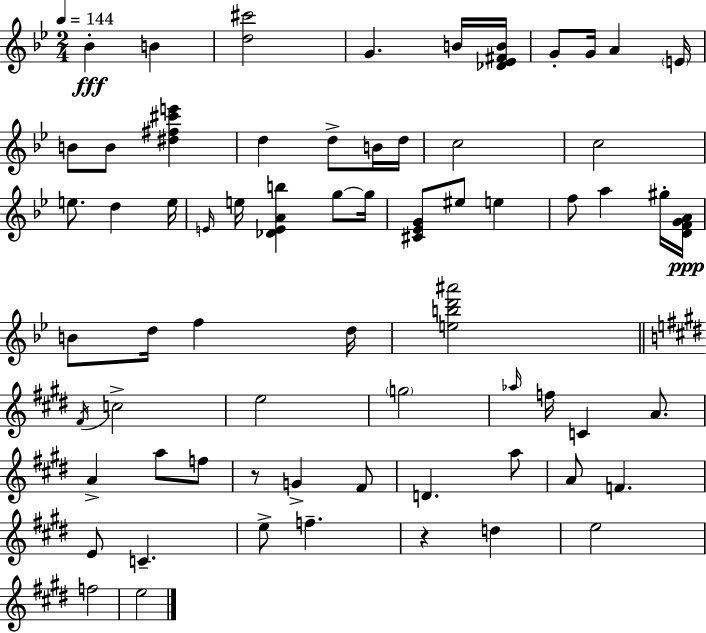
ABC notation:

X:1
T:
M:2/4
L:1/8
Q:1/4=144
K:Gm
!fff!.B2 =B2 | [d^c']4 | G3 =B/2 [_DE^F=B]/2 | .G G/2 A2 =E/2 |
=B =B [^d^f^c'=e']2 | d2 !accent!d =B/2 d/2 | c4 | c4 |
=e3/2 d2 =e/2 | {=E/2} =e/2 [_D=EA=b]2 g- g/2 | [^CEG] ^e =e2 | f a2 .^g/2 !ppp![DF=GA]/2 |
=B d/2 f2 d/2 | [=e=bd'^a']4 ||
K:E
{/F/2} !accent!=c4 | e4 | =g4 | {_a/2} =f/2 =C2 =A3/2 |
!accent!A2 a =f | z !accent!=G2 F | =D3 a | A =F3 |
E !tenuto!=C3 | !accent!e !tenuto!=f3 | z2 =d2 | e4 |
=f4 | e4 |]